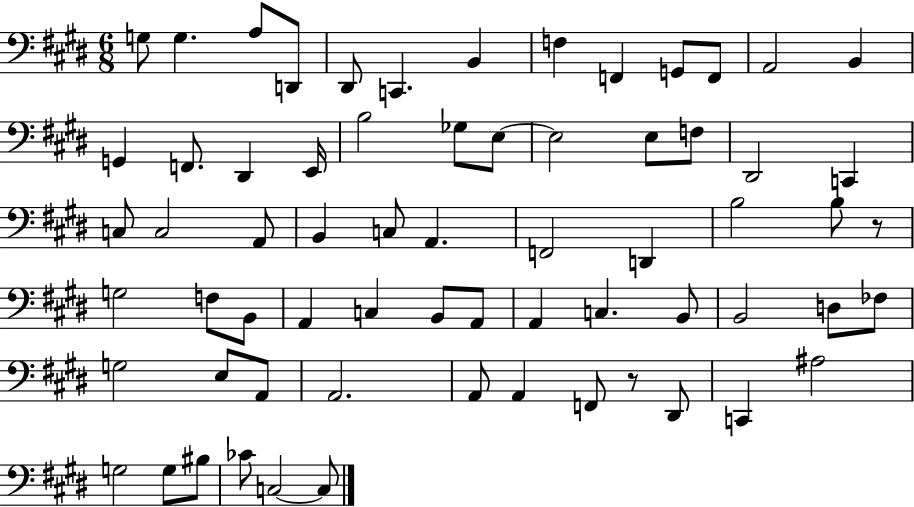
{
  \clef bass
  \numericTimeSignature
  \time 6/8
  \key e \major
  g8 g4. a8 d,8 | dis,8 c,4. b,4 | f4 f,4 g,8 f,8 | a,2 b,4 | \break g,4 f,8. dis,4 e,16 | b2 ges8 e8~ | e2 e8 f8 | dis,2 c,4 | \break c8 c2 a,8 | b,4 c8 a,4. | f,2 d,4 | b2 b8 r8 | \break g2 f8 b,8 | a,4 c4 b,8 a,8 | a,4 c4. b,8 | b,2 d8 fes8 | \break g2 e8 a,8 | a,2. | a,8 a,4 f,8 r8 dis,8 | c,4 ais2 | \break g2 g8 bis8 | ces'8 c2~ c8 | \bar "|."
}